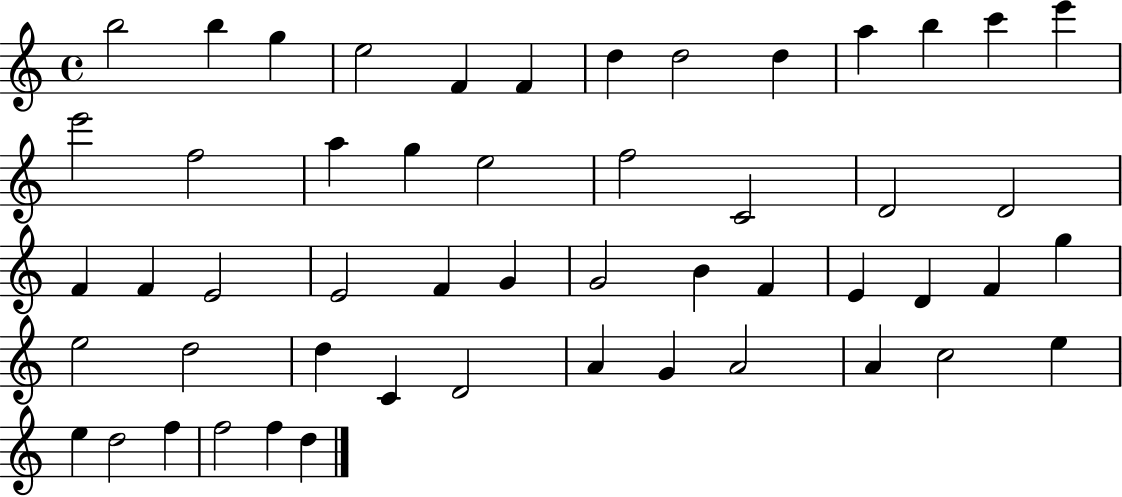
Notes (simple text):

B5/h B5/q G5/q E5/h F4/q F4/q D5/q D5/h D5/q A5/q B5/q C6/q E6/q E6/h F5/h A5/q G5/q E5/h F5/h C4/h D4/h D4/h F4/q F4/q E4/h E4/h F4/q G4/q G4/h B4/q F4/q E4/q D4/q F4/q G5/q E5/h D5/h D5/q C4/q D4/h A4/q G4/q A4/h A4/q C5/h E5/q E5/q D5/h F5/q F5/h F5/q D5/q